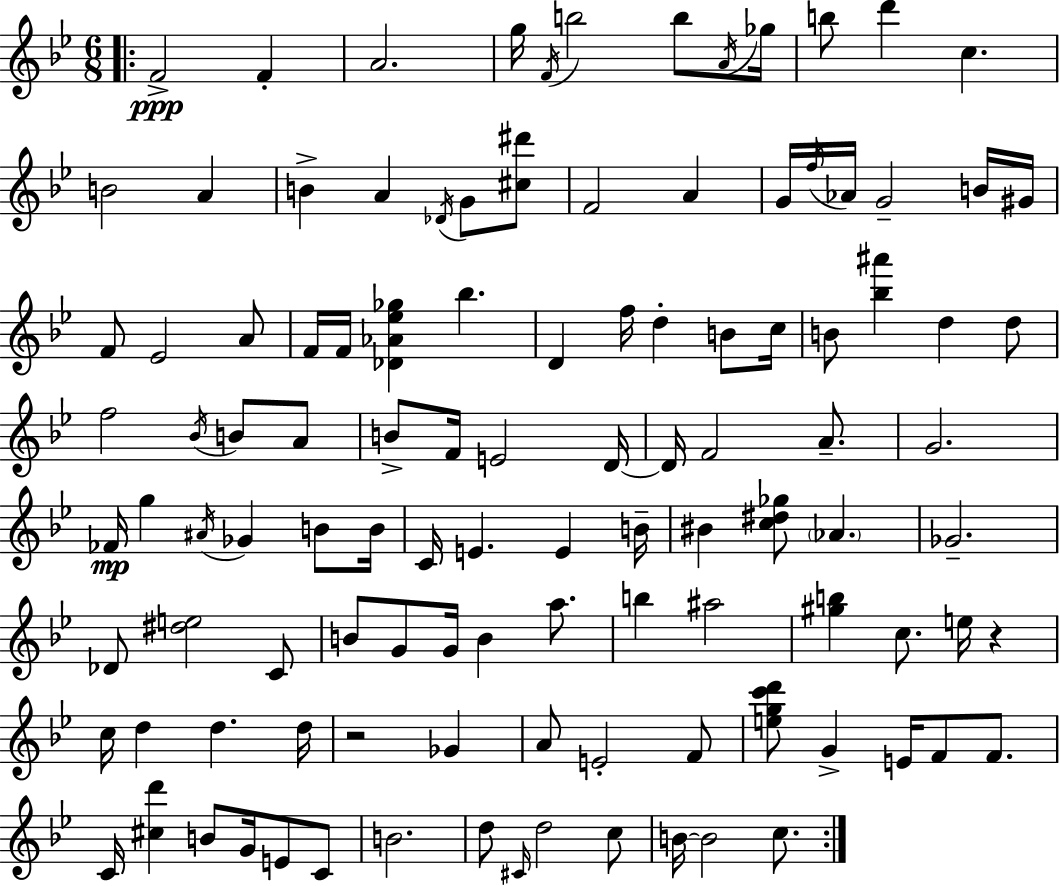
{
  \clef treble
  \numericTimeSignature
  \time 6/8
  \key bes \major
  \repeat volta 2 { \bar ".|:" f'2->\ppp f'4-. | a'2. | g''16 \acciaccatura { f'16 } b''2 b''8 \acciaccatura { a'16 } ges''16 | b''8 d'''4 c''4. | \break b'2 a'4 | b'4-> a'4 \acciaccatura { des'16 } g'8 <cis'' dis'''>8 | f'2 a'4 | g'16 \acciaccatura { f''16 } aes'16 g'2-- b'16 gis'16 | \break f'8 ees'2 a'8 | f'16 f'16 <des' aes' ees'' ges''>4 bes''4. | d'4 f''16 d''4-. b'8 c''16 | b'8 <bes'' ais'''>4 d''4 d''8 | \break f''2 \acciaccatura { bes'16 } b'8 a'8 | b'8-> f'16 e'2 d'16~ | d'16 f'2 a'8.-- | g'2. | \break fes'16\mp g''4 \acciaccatura { ais'16 } ges'4 b'8 b'16 | c'16 e'4. e'4 b'16-- | bis'4 <c'' dis'' ges''>8 \parenthesize aes'4. | ges'2.-- | \break des'8 <dis'' e''>2 c'8 | b'8 g'8 g'16 b'4 a''8. | b''4 ais''2 | <gis'' b''>4 c''8. e''16 r4 | \break c''16 d''4 d''4. d''16 | r2 ges'4 | a'8 e'2-. f'8 | <e'' g'' c''' d'''>8 g'4-> e'16 f'8 f'8. | \break c'16 <cis'' d'''>4 b'8 g'16 e'8 c'8 | b'2. | d''8 \grace { cis'16 } d''2 c''8 | b'16~ b'2 c''8. | \break }
}